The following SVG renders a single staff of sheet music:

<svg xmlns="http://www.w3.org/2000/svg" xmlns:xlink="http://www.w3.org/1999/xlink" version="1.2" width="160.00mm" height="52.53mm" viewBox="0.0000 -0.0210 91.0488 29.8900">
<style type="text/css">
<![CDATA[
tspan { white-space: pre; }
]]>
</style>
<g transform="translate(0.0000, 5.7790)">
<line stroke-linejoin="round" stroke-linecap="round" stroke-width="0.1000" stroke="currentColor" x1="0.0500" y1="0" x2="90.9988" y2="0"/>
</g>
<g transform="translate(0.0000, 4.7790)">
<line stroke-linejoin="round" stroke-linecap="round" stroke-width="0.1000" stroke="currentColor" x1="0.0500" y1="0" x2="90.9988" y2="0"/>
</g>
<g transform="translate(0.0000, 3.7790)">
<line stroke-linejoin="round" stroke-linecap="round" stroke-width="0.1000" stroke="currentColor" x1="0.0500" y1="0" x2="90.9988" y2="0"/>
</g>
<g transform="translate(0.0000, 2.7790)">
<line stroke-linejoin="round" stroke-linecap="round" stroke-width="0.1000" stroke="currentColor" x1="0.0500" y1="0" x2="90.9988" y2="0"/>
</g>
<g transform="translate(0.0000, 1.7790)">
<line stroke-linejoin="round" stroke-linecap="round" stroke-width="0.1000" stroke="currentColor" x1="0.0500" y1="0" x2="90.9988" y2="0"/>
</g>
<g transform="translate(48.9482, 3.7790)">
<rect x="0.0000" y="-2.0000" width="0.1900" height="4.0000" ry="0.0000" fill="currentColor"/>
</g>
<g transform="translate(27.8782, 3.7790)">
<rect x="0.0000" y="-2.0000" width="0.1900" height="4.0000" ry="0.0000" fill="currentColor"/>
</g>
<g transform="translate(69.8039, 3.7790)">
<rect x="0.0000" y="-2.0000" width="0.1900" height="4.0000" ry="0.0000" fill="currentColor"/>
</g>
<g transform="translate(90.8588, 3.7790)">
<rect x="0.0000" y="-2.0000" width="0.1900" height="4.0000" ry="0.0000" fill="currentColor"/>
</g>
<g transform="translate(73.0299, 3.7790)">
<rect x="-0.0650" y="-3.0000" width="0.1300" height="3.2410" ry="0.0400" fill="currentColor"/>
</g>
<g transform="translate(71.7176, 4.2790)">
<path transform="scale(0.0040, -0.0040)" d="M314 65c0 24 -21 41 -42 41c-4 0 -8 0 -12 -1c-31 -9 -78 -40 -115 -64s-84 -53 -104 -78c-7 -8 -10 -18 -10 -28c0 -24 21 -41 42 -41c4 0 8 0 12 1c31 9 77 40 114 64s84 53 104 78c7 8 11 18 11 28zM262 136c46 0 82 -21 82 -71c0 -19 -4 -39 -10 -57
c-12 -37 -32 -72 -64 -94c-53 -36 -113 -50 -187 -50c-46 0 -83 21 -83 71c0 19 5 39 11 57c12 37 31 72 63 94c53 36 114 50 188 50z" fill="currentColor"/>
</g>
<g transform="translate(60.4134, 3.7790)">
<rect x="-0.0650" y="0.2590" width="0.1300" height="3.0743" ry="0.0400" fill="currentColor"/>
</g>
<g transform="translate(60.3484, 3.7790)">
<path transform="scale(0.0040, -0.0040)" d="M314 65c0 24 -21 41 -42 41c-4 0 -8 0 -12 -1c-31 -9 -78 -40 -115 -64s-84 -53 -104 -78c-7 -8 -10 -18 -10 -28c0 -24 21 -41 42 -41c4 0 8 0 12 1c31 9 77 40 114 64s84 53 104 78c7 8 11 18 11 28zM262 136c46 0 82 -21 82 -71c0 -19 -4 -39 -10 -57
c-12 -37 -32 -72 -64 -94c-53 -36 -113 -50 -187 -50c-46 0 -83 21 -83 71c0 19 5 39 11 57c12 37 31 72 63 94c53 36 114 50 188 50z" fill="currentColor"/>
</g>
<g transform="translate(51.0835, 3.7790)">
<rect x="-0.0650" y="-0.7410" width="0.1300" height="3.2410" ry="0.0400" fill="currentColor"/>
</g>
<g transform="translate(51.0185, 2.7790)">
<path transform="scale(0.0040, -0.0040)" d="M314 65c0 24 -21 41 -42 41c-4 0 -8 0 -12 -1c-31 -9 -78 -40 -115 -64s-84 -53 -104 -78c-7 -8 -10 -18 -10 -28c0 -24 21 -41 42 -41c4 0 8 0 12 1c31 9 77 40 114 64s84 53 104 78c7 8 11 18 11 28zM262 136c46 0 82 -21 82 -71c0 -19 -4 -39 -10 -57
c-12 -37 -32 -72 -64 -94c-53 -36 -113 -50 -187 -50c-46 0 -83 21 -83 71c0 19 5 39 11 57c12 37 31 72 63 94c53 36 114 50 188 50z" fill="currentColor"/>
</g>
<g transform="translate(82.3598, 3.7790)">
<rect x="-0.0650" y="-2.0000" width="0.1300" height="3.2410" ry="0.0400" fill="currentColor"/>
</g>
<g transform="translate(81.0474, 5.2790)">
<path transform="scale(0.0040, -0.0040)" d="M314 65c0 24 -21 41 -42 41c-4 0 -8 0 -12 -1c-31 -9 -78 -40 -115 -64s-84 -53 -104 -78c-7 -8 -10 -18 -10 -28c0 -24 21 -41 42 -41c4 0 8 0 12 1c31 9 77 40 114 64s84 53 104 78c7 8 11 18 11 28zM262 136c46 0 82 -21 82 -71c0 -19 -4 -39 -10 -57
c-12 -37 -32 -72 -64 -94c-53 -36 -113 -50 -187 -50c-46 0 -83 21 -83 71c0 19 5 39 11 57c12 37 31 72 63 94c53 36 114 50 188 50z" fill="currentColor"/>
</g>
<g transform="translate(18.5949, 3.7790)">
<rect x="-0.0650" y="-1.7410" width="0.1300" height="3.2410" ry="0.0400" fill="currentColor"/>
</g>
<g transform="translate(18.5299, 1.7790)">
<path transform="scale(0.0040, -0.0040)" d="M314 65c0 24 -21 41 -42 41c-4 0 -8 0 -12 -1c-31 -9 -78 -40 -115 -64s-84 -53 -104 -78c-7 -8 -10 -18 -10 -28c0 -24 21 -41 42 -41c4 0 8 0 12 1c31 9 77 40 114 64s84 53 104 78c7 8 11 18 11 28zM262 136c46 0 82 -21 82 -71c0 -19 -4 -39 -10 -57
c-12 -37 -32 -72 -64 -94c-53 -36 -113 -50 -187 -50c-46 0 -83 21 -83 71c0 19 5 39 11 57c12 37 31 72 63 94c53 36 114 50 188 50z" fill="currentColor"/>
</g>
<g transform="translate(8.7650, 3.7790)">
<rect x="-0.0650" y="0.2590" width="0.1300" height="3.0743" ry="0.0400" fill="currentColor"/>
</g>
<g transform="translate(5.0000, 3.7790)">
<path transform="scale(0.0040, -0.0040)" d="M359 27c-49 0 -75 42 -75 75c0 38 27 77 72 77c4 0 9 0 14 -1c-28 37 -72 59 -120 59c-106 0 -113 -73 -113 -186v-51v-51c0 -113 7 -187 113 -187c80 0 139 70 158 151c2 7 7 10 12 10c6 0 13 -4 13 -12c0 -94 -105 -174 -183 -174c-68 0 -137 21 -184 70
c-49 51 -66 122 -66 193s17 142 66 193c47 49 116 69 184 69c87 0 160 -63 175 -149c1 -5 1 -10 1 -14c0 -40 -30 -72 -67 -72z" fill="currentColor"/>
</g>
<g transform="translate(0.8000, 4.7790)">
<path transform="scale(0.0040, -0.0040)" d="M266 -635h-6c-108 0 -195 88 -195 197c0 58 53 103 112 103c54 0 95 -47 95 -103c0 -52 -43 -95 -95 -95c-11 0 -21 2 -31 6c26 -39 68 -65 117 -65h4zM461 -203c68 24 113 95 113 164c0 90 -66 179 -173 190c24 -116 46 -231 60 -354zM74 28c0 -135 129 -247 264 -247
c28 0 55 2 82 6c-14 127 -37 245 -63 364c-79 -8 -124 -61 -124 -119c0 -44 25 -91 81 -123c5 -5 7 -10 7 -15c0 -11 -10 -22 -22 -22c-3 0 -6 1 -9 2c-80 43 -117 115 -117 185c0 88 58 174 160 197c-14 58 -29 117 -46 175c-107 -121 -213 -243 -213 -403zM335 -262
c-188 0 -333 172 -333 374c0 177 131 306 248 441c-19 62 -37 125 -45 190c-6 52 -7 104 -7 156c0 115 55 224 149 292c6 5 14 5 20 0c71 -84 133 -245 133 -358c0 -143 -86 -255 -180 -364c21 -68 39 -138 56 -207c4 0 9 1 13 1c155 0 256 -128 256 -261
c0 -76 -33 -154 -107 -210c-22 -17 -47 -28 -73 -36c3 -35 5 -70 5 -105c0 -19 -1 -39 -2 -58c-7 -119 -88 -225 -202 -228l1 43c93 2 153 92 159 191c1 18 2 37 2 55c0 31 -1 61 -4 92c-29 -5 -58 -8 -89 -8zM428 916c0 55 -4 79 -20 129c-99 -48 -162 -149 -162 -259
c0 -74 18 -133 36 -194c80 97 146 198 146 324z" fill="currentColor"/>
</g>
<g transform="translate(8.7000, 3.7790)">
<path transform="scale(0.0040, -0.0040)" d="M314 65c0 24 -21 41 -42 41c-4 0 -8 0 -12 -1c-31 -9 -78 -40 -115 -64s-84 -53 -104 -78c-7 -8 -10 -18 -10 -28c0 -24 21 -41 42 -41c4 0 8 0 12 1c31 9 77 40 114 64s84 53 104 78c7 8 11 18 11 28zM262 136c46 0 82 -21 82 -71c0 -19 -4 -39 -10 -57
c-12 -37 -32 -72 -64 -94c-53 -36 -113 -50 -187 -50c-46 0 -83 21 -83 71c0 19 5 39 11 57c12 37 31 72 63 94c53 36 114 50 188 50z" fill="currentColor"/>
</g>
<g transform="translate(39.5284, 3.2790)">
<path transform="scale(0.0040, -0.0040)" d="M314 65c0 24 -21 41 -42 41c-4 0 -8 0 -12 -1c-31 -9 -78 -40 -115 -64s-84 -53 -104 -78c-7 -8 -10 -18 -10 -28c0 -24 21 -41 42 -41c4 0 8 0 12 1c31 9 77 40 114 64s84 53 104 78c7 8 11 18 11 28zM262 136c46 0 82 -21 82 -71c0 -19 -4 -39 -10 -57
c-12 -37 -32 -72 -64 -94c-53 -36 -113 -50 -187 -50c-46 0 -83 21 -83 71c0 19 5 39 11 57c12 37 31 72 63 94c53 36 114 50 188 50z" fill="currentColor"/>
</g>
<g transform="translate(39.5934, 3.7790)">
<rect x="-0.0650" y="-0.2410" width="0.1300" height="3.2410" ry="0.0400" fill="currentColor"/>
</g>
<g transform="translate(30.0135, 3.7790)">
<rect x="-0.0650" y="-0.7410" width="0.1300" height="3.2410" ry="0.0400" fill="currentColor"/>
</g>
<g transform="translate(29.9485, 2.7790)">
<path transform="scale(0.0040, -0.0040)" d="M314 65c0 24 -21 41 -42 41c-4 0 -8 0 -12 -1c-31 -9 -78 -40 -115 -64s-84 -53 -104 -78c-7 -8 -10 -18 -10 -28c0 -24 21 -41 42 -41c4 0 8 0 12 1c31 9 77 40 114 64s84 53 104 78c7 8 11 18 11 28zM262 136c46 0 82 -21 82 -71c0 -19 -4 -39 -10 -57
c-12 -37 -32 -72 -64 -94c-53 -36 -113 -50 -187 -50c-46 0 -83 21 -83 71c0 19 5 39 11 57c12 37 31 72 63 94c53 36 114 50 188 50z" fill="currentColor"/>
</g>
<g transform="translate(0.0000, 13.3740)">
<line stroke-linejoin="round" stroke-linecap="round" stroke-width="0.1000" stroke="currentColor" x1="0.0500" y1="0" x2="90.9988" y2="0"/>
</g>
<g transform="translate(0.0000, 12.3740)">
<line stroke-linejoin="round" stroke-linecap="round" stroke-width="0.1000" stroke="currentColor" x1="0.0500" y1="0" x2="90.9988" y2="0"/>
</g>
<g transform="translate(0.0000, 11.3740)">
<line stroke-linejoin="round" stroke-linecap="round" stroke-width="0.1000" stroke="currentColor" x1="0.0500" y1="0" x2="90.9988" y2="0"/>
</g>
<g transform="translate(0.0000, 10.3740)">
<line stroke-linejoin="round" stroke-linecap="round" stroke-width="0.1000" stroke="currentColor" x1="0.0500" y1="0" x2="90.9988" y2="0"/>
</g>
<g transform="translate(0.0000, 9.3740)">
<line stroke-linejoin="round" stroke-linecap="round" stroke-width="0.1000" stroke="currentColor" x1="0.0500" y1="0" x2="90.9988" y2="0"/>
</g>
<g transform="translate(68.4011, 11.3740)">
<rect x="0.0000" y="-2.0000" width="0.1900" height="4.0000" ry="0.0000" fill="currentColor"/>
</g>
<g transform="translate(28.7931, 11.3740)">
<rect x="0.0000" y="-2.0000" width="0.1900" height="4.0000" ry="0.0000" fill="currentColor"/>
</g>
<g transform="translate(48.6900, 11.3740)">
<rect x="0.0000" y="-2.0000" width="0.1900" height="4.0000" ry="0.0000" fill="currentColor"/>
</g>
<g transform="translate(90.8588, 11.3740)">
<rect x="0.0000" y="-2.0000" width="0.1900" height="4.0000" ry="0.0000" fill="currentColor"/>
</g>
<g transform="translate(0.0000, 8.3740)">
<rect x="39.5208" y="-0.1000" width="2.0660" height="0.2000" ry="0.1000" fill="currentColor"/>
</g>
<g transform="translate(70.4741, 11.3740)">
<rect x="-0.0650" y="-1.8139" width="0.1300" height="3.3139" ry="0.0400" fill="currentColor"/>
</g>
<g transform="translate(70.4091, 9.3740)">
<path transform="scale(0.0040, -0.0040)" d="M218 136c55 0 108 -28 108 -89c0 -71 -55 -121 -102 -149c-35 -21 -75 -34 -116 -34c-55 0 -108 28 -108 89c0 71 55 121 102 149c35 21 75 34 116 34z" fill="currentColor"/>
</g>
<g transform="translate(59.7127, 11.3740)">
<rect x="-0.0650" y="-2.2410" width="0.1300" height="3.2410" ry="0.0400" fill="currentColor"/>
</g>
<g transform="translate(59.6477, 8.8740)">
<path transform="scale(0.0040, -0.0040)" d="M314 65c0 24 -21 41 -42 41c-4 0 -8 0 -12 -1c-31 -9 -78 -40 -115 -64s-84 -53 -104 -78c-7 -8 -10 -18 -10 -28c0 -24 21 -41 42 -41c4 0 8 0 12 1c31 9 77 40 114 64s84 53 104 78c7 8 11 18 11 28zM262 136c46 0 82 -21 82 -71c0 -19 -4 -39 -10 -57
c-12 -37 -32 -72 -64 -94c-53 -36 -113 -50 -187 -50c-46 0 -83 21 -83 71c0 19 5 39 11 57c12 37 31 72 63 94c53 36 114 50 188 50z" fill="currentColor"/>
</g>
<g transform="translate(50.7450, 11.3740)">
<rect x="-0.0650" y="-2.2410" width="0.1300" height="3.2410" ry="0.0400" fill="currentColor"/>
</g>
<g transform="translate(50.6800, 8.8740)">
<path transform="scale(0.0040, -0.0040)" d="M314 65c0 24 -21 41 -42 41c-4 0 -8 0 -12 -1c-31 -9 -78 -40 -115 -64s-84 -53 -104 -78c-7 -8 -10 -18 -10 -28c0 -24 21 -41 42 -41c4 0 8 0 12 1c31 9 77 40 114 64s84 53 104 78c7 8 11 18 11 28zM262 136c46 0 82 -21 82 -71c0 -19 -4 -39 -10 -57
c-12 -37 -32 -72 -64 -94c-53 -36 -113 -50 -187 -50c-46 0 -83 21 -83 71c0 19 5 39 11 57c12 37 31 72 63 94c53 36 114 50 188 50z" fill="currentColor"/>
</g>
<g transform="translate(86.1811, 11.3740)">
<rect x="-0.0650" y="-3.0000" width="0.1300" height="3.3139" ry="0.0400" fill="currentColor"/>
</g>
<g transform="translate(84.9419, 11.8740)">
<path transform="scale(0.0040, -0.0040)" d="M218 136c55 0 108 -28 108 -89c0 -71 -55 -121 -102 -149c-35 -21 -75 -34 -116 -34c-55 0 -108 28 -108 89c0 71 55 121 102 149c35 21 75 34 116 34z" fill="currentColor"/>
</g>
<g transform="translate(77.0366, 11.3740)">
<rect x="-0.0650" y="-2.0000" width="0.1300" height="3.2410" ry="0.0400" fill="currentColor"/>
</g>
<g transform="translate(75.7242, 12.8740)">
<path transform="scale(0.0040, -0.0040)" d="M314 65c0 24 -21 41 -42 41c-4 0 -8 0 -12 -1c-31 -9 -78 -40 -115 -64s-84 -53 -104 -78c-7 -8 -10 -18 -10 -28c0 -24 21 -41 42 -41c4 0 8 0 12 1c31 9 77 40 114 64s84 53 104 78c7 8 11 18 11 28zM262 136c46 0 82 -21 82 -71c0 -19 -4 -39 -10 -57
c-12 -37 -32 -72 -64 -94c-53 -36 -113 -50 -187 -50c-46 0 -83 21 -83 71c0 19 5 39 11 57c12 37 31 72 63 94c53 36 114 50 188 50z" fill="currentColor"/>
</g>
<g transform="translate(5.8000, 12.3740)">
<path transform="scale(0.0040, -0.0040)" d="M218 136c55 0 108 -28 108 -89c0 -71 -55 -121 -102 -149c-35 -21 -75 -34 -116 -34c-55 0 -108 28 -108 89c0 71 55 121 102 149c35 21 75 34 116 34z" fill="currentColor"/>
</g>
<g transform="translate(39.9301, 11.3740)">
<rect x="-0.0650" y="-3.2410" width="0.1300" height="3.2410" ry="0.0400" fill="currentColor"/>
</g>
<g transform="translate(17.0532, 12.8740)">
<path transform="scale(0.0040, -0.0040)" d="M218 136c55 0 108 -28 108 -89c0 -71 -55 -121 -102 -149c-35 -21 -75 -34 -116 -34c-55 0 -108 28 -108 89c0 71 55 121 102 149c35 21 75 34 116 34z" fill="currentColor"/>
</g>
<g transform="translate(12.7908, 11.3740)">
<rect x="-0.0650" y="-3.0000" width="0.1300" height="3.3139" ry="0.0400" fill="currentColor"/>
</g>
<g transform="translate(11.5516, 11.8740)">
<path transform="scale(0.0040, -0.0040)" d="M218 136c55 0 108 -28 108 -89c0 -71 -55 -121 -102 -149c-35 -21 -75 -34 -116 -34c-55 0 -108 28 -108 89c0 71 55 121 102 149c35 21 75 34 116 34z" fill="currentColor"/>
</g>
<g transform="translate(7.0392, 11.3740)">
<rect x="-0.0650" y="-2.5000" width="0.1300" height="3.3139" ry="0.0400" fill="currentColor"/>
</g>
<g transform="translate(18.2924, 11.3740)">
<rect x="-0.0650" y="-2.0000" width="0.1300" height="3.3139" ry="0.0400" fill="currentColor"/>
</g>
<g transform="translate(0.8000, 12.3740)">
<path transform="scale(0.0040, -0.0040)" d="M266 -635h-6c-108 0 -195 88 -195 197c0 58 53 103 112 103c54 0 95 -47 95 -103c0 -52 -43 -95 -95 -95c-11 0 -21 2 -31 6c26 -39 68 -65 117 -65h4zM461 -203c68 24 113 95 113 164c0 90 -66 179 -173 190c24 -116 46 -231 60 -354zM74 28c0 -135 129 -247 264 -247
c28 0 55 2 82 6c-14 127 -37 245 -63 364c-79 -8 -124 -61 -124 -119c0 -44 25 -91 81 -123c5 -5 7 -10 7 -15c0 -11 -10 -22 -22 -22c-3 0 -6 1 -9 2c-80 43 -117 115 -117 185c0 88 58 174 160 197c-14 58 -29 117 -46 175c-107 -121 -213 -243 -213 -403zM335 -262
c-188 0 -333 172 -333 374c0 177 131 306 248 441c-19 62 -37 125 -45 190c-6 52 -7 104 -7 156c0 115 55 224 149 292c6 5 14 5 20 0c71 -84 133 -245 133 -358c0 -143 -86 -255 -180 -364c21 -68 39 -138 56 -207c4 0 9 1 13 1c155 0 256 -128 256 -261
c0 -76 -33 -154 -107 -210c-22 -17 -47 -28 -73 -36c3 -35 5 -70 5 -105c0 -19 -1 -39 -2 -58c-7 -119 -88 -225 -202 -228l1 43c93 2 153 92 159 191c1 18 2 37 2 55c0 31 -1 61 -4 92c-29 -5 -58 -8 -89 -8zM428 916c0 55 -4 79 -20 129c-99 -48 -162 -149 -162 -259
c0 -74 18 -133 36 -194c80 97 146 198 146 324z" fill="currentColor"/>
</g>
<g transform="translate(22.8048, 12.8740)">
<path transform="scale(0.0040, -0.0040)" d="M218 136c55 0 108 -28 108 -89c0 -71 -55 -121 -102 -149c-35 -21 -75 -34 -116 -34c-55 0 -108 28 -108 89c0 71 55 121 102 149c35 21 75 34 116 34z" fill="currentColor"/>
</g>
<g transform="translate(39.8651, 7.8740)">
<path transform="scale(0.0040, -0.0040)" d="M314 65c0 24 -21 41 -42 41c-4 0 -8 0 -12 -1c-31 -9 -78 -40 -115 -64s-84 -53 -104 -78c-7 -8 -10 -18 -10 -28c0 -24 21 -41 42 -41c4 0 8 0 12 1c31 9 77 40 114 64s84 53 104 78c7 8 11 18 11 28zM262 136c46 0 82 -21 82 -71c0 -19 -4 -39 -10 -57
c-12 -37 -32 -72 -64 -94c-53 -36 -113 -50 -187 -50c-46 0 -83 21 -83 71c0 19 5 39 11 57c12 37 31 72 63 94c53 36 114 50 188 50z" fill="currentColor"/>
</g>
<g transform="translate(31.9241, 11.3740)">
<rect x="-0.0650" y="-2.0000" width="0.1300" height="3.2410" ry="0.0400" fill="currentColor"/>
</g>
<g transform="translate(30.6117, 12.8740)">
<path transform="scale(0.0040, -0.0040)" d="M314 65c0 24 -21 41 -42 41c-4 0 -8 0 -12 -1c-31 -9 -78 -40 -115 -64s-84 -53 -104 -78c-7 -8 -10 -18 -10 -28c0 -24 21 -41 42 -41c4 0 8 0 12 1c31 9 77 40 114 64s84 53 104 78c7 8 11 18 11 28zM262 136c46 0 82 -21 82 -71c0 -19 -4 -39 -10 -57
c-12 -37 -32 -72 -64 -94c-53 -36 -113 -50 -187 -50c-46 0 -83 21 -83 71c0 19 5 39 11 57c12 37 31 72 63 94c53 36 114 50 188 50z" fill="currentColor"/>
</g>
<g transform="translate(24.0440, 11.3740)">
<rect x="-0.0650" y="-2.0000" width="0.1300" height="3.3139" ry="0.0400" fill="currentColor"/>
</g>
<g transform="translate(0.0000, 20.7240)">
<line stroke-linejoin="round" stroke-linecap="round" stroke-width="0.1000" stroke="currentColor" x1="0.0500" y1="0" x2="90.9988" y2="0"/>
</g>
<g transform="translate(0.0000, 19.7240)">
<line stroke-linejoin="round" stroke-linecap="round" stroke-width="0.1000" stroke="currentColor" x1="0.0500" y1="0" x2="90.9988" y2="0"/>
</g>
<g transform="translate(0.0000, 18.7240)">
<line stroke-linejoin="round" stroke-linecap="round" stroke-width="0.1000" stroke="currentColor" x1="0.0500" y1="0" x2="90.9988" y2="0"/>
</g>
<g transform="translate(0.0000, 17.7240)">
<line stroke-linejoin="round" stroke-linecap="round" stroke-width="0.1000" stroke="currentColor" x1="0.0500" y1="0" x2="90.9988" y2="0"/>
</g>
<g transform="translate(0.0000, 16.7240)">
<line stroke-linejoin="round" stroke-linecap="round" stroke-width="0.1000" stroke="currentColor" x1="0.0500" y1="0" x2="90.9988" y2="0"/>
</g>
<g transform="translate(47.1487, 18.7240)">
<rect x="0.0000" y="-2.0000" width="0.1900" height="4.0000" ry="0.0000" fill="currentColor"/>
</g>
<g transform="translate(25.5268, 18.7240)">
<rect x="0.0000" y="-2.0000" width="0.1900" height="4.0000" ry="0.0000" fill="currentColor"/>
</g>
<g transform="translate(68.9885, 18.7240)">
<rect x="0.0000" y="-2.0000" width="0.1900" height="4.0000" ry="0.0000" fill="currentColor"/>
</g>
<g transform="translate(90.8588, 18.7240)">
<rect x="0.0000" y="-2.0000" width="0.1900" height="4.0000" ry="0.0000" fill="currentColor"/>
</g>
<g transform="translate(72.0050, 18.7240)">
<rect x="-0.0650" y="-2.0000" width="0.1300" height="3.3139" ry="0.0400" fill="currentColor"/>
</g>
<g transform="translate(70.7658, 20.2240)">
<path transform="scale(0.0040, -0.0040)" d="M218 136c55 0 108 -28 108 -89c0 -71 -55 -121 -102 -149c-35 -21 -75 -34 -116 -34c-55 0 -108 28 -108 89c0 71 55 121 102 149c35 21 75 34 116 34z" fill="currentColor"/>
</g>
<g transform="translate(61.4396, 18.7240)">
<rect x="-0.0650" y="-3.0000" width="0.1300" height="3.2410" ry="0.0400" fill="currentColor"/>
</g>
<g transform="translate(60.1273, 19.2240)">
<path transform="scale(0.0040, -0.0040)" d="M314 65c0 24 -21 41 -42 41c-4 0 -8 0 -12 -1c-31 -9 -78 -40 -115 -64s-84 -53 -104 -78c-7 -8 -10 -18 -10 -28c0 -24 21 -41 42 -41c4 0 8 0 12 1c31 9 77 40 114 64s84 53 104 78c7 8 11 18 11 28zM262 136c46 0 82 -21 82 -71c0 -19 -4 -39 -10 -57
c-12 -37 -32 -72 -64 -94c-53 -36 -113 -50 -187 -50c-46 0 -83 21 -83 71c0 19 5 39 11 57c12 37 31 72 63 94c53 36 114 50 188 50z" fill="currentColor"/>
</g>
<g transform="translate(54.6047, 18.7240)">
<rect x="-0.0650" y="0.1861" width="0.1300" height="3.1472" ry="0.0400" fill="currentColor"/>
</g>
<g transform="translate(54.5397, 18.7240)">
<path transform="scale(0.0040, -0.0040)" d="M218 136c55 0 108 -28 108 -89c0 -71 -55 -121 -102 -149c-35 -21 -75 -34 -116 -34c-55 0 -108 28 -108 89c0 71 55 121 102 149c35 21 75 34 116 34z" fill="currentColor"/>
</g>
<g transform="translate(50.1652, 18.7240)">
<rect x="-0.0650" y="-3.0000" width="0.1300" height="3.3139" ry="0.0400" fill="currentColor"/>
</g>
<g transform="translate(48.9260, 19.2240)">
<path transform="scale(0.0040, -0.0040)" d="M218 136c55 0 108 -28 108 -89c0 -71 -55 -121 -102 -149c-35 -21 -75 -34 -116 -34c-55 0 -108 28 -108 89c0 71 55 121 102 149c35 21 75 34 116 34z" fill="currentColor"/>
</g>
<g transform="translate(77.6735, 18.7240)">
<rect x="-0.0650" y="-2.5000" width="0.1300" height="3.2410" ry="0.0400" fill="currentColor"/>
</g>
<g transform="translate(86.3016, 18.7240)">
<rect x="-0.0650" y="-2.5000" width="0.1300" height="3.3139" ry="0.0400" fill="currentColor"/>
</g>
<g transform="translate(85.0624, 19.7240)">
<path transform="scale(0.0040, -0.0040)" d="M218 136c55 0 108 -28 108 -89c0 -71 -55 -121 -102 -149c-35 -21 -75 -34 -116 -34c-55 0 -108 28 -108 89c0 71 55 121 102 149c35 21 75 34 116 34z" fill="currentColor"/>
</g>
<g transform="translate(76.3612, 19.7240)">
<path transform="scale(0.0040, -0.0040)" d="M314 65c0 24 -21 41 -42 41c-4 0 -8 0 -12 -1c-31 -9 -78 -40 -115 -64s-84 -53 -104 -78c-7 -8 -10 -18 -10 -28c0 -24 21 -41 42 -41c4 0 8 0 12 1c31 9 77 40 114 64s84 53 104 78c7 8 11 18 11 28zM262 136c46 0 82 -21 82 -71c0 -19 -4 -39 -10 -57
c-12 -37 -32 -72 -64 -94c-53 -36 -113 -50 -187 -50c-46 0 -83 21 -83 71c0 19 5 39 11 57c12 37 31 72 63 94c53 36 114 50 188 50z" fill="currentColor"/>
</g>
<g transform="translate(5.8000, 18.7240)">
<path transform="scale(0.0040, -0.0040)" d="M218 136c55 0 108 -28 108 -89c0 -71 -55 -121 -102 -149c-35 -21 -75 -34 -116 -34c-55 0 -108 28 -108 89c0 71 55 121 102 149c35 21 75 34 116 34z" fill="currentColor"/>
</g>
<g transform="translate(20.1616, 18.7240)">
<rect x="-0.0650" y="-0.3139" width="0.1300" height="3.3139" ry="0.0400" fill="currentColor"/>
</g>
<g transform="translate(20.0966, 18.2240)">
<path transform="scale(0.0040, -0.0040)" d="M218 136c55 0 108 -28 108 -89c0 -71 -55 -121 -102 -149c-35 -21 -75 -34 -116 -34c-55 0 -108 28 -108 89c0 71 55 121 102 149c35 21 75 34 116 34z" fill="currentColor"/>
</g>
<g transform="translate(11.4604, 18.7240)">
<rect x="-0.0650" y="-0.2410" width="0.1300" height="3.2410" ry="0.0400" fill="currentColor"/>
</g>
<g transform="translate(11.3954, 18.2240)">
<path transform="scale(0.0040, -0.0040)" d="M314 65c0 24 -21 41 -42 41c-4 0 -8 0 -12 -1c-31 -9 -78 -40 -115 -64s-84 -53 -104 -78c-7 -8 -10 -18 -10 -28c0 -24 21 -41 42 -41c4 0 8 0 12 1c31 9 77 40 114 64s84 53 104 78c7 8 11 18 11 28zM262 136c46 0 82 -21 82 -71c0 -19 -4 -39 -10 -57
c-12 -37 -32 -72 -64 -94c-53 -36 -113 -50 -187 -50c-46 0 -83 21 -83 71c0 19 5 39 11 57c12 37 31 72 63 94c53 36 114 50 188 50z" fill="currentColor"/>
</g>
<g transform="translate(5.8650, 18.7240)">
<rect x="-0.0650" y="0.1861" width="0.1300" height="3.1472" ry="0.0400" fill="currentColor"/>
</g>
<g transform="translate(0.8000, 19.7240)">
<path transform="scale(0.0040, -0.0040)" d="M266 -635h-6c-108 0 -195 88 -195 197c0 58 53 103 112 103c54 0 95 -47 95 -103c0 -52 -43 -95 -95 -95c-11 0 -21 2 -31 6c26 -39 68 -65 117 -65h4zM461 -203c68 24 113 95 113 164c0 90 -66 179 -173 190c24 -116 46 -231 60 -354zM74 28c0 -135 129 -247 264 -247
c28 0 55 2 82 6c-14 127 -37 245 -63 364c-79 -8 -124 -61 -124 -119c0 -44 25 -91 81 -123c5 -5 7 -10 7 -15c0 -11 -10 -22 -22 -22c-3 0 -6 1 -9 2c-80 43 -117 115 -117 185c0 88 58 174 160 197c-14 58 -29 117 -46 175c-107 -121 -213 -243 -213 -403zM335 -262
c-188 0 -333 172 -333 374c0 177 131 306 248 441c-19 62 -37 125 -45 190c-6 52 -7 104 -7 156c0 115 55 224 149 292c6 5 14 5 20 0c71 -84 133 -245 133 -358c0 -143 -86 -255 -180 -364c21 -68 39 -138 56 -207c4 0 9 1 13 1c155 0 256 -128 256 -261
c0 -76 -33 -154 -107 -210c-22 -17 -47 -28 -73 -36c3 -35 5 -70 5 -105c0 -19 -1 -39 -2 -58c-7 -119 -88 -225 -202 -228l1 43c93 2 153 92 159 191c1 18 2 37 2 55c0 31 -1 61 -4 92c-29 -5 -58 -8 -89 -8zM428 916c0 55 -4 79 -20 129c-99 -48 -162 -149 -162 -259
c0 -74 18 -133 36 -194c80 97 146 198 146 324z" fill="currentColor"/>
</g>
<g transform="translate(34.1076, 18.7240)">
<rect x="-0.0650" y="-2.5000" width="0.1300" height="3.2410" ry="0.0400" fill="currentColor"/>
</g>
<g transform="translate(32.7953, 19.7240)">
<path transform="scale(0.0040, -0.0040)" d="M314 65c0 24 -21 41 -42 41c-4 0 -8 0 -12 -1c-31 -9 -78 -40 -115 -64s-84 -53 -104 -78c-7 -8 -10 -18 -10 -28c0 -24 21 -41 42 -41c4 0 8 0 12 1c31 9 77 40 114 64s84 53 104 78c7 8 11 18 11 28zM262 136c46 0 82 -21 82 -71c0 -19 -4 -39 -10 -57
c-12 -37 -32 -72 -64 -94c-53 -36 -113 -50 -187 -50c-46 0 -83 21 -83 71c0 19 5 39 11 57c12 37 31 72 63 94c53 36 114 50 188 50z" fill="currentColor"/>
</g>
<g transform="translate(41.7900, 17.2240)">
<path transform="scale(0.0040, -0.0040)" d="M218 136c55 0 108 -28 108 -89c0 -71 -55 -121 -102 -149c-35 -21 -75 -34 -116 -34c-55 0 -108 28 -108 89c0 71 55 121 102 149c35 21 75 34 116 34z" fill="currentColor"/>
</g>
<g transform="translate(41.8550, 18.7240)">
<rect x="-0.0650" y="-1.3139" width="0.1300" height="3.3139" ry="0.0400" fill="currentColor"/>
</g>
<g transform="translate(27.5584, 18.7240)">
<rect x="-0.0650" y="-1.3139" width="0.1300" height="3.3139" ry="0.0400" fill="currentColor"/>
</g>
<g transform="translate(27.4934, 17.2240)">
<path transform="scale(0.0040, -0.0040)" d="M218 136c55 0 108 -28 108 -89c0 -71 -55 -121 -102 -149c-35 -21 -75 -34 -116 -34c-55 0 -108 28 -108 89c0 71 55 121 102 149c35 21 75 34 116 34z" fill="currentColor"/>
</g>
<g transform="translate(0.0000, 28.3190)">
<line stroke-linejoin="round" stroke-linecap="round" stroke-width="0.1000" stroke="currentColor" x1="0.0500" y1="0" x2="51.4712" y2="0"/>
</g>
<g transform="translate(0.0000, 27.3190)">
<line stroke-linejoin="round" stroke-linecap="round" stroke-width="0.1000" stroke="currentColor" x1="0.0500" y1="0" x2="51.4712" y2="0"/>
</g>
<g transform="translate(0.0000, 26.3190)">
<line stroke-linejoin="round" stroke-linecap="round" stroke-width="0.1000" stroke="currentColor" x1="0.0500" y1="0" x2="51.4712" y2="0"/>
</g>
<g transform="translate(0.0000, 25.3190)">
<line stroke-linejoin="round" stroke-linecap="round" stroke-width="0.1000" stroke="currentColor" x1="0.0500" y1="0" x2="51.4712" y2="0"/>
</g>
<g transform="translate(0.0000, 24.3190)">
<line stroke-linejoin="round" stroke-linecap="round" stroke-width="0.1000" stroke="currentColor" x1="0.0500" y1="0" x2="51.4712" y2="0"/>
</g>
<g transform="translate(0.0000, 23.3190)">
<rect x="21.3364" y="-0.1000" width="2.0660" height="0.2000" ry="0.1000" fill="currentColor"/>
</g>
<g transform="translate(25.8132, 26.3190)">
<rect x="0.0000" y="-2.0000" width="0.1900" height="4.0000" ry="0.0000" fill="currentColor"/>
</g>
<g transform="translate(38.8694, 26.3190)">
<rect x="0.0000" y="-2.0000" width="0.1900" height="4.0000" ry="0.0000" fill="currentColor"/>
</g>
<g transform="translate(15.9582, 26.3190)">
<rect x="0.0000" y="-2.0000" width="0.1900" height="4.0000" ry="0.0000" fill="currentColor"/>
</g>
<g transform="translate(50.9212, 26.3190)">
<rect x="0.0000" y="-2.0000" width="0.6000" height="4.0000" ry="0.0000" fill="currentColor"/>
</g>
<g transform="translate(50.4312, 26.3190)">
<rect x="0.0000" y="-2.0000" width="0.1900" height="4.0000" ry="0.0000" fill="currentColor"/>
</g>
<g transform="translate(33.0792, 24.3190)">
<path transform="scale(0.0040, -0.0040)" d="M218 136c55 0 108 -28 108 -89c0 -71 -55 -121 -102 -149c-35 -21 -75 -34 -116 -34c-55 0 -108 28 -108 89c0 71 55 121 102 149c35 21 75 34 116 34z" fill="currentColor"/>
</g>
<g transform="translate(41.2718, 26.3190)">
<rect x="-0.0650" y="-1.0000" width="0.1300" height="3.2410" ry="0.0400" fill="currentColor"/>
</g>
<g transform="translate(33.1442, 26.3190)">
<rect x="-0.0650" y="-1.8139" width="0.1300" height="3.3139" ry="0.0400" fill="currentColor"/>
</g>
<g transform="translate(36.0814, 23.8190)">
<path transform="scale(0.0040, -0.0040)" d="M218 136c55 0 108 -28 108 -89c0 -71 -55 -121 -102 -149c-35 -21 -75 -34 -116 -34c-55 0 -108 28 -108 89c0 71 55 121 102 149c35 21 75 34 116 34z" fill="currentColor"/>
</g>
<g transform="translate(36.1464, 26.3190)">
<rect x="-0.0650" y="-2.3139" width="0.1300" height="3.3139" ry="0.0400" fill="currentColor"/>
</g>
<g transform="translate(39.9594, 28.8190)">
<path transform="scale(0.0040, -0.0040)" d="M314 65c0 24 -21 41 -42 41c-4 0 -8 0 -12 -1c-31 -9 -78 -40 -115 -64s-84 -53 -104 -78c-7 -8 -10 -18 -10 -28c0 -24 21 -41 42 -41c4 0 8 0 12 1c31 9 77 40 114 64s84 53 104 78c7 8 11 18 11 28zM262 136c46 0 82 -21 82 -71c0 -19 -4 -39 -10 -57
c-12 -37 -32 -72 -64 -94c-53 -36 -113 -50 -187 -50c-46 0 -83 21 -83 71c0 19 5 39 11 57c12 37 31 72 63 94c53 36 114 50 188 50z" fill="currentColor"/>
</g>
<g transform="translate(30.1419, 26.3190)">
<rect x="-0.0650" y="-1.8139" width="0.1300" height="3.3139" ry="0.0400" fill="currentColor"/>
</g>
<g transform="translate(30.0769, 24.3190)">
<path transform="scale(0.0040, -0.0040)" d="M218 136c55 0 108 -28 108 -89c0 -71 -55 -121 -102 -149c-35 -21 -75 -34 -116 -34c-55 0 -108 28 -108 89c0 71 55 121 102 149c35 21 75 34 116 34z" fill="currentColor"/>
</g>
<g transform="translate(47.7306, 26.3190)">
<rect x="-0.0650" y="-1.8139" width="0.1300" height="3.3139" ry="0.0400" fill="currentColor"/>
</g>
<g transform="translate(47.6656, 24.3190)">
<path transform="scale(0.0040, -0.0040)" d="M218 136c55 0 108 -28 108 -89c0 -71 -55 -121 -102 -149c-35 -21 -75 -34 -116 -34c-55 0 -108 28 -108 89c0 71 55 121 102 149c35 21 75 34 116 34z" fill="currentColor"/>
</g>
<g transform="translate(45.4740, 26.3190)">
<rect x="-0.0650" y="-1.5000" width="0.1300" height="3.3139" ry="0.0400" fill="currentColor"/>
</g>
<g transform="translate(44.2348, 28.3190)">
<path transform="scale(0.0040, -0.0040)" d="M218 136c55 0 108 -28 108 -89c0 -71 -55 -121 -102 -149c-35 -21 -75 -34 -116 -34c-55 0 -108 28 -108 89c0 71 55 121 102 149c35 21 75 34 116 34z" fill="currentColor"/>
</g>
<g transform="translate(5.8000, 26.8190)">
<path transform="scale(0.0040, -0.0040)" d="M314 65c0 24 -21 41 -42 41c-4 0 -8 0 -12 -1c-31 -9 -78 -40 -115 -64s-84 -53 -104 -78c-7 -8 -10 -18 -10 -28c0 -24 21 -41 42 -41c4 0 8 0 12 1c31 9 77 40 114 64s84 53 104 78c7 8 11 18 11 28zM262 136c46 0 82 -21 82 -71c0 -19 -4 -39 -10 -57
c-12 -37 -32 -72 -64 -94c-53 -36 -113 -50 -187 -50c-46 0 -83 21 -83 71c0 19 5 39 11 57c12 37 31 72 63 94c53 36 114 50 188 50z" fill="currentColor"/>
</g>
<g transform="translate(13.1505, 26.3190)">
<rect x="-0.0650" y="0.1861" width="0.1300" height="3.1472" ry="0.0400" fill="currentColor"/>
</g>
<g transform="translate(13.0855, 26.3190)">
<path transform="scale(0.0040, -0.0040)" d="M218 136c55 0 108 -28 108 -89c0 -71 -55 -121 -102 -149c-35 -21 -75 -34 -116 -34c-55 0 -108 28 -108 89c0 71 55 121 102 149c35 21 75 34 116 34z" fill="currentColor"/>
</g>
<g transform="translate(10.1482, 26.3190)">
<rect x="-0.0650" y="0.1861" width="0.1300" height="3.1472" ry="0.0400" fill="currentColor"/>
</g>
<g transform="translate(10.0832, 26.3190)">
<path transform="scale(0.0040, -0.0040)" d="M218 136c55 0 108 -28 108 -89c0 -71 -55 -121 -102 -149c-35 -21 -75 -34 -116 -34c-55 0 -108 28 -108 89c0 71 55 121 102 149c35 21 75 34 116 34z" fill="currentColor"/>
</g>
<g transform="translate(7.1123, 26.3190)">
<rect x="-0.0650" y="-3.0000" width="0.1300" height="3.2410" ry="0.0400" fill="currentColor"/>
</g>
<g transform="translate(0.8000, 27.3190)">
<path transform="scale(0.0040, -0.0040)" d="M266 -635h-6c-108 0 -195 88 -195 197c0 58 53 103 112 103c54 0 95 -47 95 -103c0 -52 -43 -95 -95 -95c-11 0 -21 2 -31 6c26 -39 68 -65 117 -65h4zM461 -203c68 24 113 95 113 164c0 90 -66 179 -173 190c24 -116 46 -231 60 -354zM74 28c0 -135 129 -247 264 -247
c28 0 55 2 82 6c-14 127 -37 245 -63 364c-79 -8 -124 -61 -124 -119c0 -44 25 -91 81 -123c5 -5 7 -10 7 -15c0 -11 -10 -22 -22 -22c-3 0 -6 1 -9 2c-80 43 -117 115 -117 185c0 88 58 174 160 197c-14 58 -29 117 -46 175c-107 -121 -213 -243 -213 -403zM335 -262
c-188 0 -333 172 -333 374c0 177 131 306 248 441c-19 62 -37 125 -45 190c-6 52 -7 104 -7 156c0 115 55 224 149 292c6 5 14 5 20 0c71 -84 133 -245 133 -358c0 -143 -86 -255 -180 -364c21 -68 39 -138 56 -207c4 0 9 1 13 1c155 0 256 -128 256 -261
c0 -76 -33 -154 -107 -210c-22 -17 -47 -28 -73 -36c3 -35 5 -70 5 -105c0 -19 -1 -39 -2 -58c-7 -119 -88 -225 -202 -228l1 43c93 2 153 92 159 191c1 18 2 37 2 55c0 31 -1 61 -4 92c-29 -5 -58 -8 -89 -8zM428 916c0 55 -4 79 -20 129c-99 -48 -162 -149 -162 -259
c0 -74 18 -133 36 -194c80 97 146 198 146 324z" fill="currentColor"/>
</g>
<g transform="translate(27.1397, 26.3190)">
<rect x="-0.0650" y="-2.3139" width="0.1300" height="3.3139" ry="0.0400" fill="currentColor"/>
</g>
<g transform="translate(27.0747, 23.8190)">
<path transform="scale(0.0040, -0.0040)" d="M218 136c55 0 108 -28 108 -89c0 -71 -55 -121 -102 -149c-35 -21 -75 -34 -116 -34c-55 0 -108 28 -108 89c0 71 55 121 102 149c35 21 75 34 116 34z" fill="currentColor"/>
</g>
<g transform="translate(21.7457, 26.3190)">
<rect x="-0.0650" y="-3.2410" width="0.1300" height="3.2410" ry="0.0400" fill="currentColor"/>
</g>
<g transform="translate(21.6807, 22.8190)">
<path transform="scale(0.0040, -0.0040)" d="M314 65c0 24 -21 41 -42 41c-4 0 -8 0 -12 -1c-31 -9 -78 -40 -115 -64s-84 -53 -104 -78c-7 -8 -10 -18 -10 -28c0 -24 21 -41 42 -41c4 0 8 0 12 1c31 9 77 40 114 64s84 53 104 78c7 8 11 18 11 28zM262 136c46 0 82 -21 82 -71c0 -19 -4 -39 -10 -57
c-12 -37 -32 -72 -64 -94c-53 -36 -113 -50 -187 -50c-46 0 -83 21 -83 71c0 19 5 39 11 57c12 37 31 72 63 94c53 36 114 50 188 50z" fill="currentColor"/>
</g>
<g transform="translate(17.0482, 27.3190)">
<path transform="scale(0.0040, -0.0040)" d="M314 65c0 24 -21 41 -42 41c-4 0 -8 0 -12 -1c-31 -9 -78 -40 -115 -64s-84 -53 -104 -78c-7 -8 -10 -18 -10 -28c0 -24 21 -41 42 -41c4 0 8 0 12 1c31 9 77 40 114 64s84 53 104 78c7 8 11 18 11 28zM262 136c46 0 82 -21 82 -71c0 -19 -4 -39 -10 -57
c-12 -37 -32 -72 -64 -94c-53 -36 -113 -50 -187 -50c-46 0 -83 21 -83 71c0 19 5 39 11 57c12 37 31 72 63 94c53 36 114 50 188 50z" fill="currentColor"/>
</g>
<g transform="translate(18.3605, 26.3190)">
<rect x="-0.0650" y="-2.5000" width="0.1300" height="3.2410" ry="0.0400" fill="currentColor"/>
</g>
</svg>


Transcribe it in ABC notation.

X:1
T:
M:C
L:1/8
K:C
B4 f4 | d4 c4 | d4 B4 | A4 F4 |
G2 A2 F2 F2 | F4 b4 | g4 g4 | f2 F4 A2 |
B2 c4 c2 | e2 G4 e2 | A2 B2 A4 | F2 G4 G2 |
A4 B2 B2 | G4 b4 | g2 f2 f2 g2 | D4 E2 f2 |]